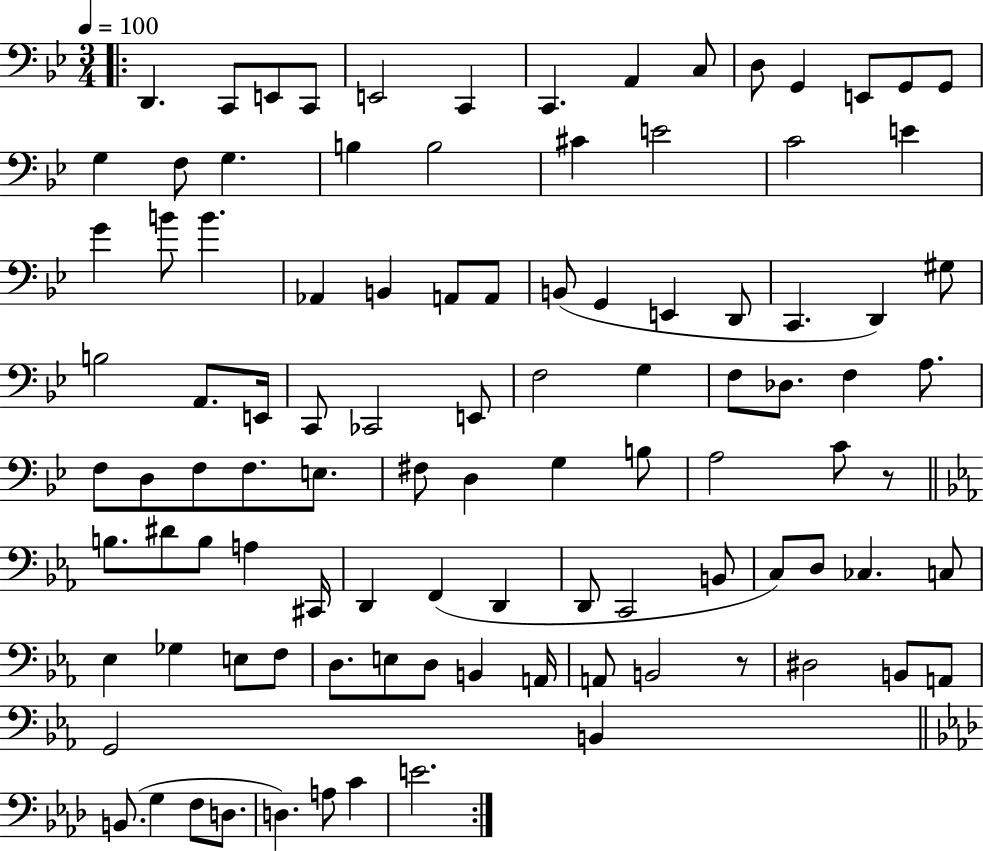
{
  \clef bass
  \numericTimeSignature
  \time 3/4
  \key bes \major
  \tempo 4 = 100
  \repeat volta 2 { \bar ".|:" d,4. c,8 e,8 c,8 | e,2 c,4 | c,4. a,4 c8 | d8 g,4 e,8 g,8 g,8 | \break g4 f8 g4. | b4 b2 | cis'4 e'2 | c'2 e'4 | \break g'4 b'8 b'4. | aes,4 b,4 a,8 a,8 | b,8( g,4 e,4 d,8 | c,4. d,4) gis8 | \break b2 a,8. e,16 | c,8 ces,2 e,8 | f2 g4 | f8 des8. f4 a8. | \break f8 d8 f8 f8. e8. | fis8 d4 g4 b8 | a2 c'8 r8 | \bar "||" \break \key c \minor b8. dis'8 b8 a4 cis,16 | d,4 f,4( d,4 | d,8 c,2 b,8 | c8) d8 ces4. c8 | \break ees4 ges4 e8 f8 | d8. e8 d8 b,4 a,16 | a,8 b,2 r8 | dis2 b,8 a,8 | \break g,2 b,4 | \bar "||" \break \key aes \major b,8.( g4 f8 d8. | d4.) a8 c'4 | e'2. | }
}